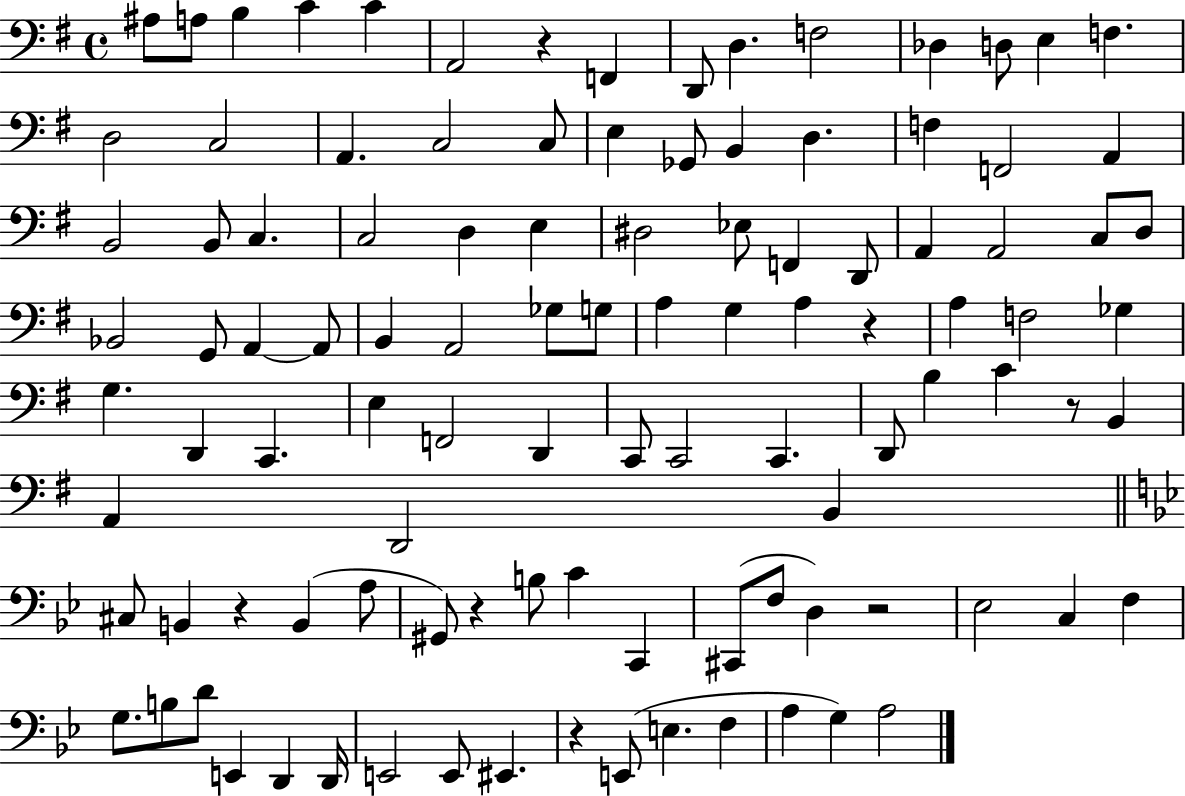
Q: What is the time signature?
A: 4/4